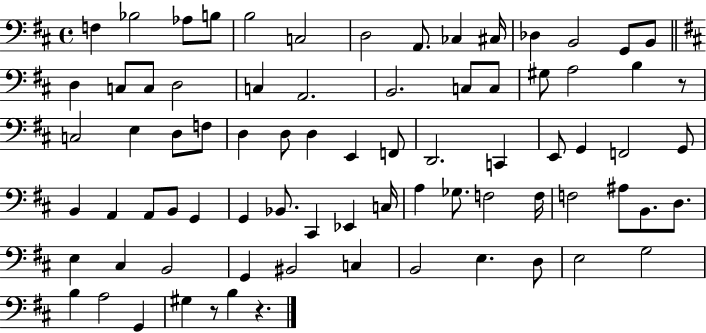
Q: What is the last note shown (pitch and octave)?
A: B3